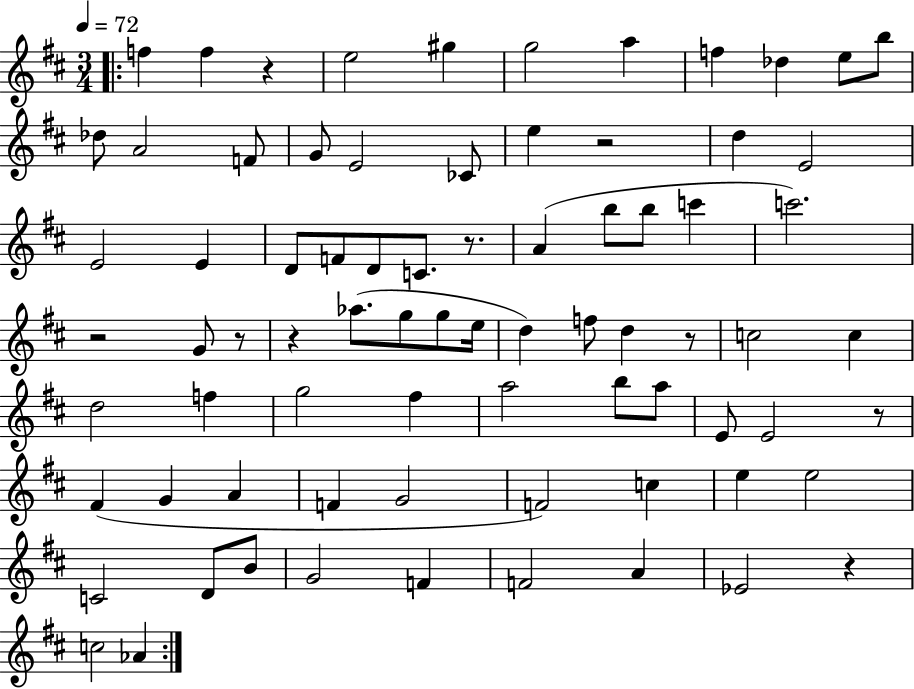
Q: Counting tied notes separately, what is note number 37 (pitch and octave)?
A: F5